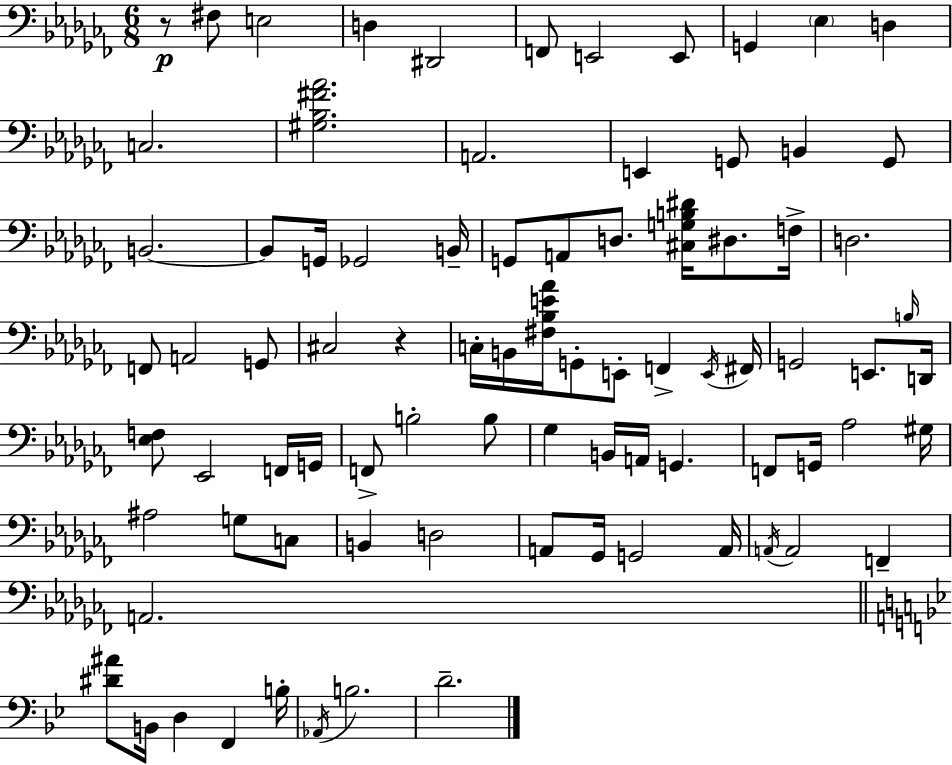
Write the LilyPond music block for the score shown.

{
  \clef bass
  \numericTimeSignature
  \time 6/8
  \key aes \minor
  r8\p fis8 e2 | d4 dis,2 | f,8 e,2 e,8 | g,4 \parenthesize ees4 d4 | \break c2. | <gis bes fis' aes'>2. | a,2. | e,4 g,8 b,4 g,8 | \break b,2.~ | b,8 g,16 ges,2 b,16-- | g,8 a,8 d8. <cis g b dis'>16 dis8. f16-> | d2. | \break f,8 a,2 g,8 | cis2 r4 | c16-. b,16 <fis bes e' aes'>16 g,8-. e,8-. f,4-> \acciaccatura { e,16 } fis,16 | g,2 e,8. \grace { b16 } d,16 | \break <ees f>8 ees,2 f,16 g,16 | f,8-> b2-. b8 | ges4 b,16 a,16 g,4. | f,8 g,16 aes2 gis16 | \break ais2 g8 c8 | b,4 d2 | a,8 ges,16 g,2 a,16 | \acciaccatura { a,16 } a,2 f,4-- | \break a,2. | \bar "||" \break \key bes \major <dis' ais'>8 b,16 d4 f,4 b16-. | \acciaccatura { aes,16 } b2. | d'2.-- | \bar "|."
}